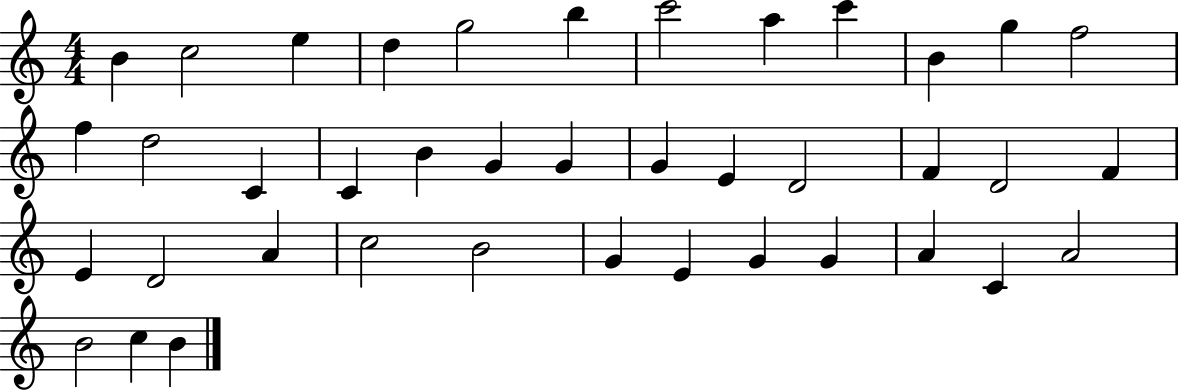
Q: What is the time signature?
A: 4/4